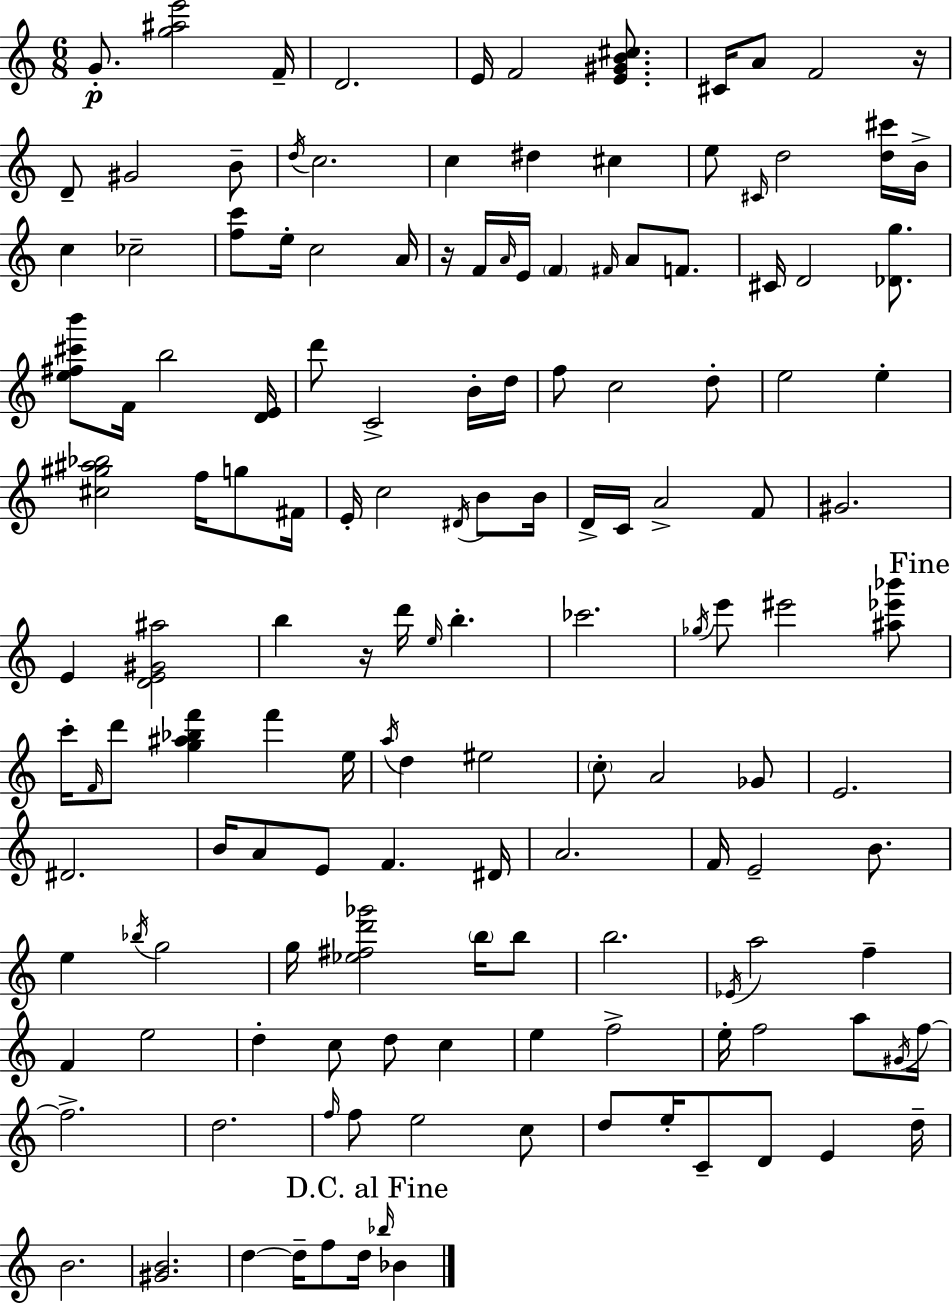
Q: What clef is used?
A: treble